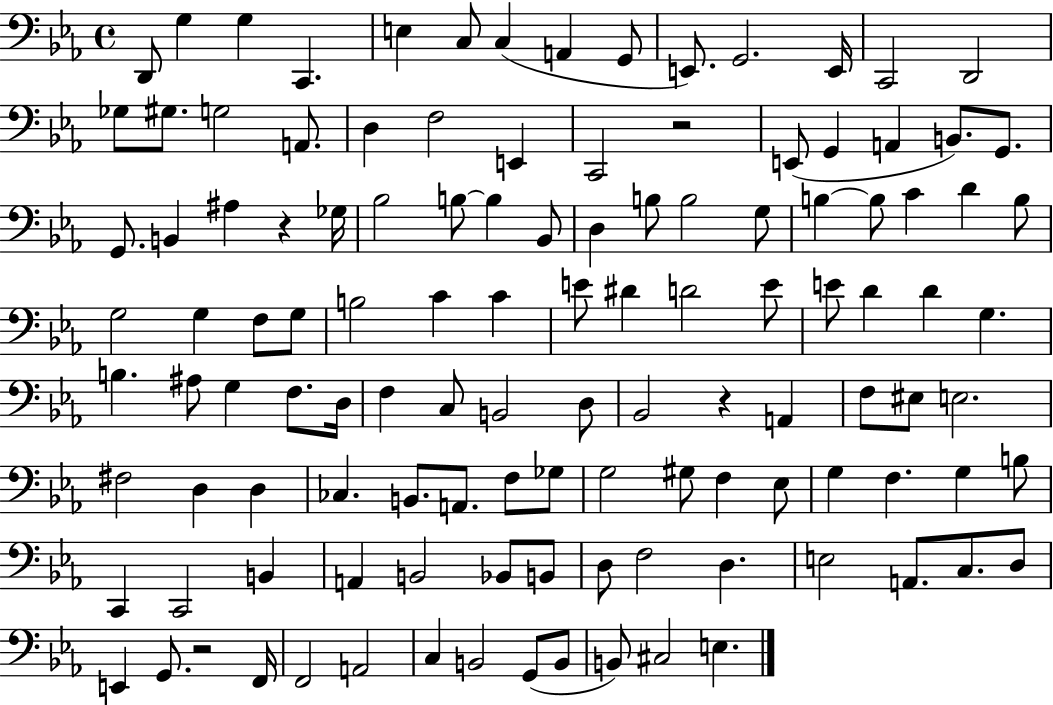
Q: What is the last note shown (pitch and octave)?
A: E3